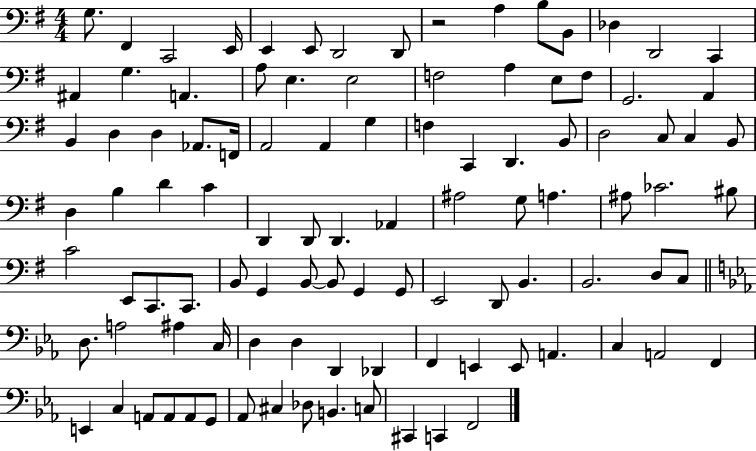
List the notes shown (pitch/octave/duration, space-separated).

G3/e. F#2/q C2/h E2/s E2/q E2/e D2/h D2/e R/h A3/q B3/e B2/e Db3/q D2/h C2/q A#2/q G3/q. A2/q. A3/e E3/q. E3/h F3/h A3/q E3/e F3/e G2/h. A2/q B2/q D3/q D3/q Ab2/e. F2/s A2/h A2/q G3/q F3/q C2/q D2/q. B2/e D3/h C3/e C3/q B2/e D3/q B3/q D4/q C4/q D2/q D2/e D2/q. Ab2/q A#3/h G3/e A3/q. A#3/e Cb4/h. B#3/e C4/h E2/e C2/e. C2/e. B2/e G2/q B2/e B2/e G2/q G2/e E2/h D2/e B2/q. B2/h. D3/e C3/e D3/e. A3/h A#3/q C3/s D3/q D3/q D2/q Db2/q F2/q E2/q E2/e A2/q. C3/q A2/h F2/q E2/q C3/q A2/e A2/e A2/e G2/e Ab2/e C#3/q Db3/e B2/q. C3/e C#2/q C2/q F2/h